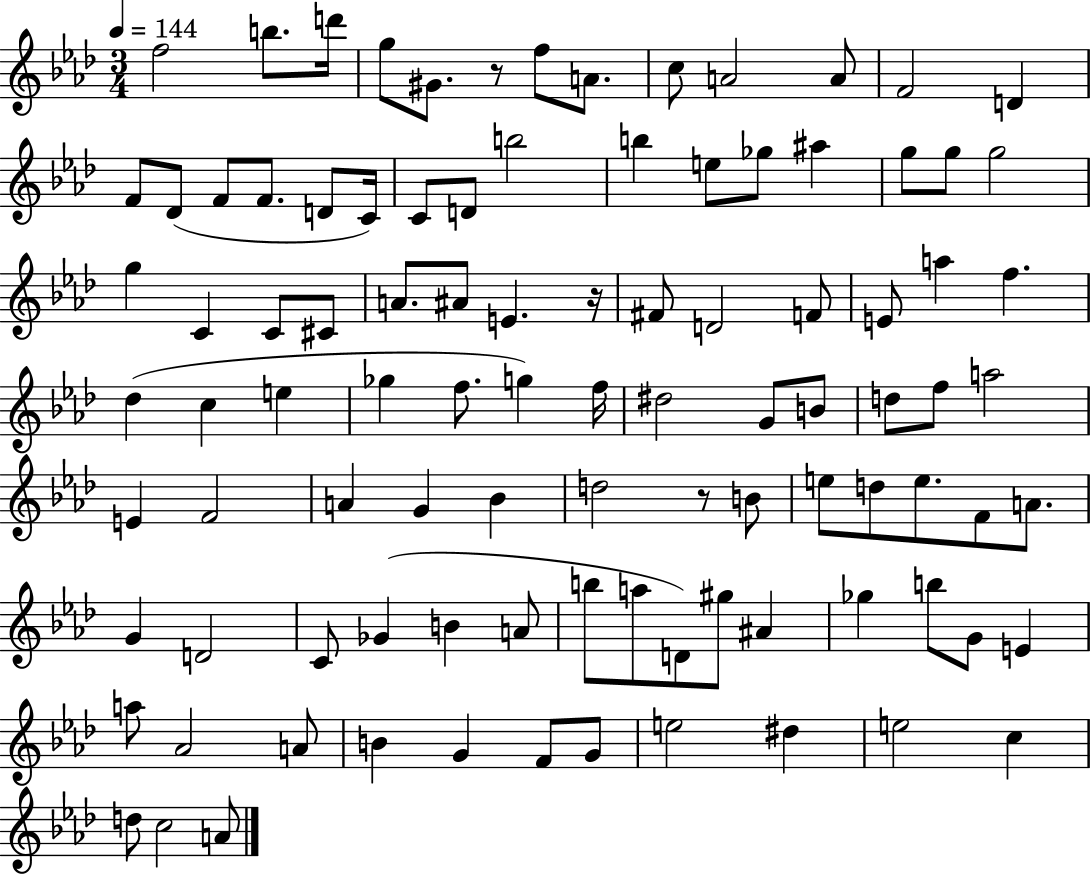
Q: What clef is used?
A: treble